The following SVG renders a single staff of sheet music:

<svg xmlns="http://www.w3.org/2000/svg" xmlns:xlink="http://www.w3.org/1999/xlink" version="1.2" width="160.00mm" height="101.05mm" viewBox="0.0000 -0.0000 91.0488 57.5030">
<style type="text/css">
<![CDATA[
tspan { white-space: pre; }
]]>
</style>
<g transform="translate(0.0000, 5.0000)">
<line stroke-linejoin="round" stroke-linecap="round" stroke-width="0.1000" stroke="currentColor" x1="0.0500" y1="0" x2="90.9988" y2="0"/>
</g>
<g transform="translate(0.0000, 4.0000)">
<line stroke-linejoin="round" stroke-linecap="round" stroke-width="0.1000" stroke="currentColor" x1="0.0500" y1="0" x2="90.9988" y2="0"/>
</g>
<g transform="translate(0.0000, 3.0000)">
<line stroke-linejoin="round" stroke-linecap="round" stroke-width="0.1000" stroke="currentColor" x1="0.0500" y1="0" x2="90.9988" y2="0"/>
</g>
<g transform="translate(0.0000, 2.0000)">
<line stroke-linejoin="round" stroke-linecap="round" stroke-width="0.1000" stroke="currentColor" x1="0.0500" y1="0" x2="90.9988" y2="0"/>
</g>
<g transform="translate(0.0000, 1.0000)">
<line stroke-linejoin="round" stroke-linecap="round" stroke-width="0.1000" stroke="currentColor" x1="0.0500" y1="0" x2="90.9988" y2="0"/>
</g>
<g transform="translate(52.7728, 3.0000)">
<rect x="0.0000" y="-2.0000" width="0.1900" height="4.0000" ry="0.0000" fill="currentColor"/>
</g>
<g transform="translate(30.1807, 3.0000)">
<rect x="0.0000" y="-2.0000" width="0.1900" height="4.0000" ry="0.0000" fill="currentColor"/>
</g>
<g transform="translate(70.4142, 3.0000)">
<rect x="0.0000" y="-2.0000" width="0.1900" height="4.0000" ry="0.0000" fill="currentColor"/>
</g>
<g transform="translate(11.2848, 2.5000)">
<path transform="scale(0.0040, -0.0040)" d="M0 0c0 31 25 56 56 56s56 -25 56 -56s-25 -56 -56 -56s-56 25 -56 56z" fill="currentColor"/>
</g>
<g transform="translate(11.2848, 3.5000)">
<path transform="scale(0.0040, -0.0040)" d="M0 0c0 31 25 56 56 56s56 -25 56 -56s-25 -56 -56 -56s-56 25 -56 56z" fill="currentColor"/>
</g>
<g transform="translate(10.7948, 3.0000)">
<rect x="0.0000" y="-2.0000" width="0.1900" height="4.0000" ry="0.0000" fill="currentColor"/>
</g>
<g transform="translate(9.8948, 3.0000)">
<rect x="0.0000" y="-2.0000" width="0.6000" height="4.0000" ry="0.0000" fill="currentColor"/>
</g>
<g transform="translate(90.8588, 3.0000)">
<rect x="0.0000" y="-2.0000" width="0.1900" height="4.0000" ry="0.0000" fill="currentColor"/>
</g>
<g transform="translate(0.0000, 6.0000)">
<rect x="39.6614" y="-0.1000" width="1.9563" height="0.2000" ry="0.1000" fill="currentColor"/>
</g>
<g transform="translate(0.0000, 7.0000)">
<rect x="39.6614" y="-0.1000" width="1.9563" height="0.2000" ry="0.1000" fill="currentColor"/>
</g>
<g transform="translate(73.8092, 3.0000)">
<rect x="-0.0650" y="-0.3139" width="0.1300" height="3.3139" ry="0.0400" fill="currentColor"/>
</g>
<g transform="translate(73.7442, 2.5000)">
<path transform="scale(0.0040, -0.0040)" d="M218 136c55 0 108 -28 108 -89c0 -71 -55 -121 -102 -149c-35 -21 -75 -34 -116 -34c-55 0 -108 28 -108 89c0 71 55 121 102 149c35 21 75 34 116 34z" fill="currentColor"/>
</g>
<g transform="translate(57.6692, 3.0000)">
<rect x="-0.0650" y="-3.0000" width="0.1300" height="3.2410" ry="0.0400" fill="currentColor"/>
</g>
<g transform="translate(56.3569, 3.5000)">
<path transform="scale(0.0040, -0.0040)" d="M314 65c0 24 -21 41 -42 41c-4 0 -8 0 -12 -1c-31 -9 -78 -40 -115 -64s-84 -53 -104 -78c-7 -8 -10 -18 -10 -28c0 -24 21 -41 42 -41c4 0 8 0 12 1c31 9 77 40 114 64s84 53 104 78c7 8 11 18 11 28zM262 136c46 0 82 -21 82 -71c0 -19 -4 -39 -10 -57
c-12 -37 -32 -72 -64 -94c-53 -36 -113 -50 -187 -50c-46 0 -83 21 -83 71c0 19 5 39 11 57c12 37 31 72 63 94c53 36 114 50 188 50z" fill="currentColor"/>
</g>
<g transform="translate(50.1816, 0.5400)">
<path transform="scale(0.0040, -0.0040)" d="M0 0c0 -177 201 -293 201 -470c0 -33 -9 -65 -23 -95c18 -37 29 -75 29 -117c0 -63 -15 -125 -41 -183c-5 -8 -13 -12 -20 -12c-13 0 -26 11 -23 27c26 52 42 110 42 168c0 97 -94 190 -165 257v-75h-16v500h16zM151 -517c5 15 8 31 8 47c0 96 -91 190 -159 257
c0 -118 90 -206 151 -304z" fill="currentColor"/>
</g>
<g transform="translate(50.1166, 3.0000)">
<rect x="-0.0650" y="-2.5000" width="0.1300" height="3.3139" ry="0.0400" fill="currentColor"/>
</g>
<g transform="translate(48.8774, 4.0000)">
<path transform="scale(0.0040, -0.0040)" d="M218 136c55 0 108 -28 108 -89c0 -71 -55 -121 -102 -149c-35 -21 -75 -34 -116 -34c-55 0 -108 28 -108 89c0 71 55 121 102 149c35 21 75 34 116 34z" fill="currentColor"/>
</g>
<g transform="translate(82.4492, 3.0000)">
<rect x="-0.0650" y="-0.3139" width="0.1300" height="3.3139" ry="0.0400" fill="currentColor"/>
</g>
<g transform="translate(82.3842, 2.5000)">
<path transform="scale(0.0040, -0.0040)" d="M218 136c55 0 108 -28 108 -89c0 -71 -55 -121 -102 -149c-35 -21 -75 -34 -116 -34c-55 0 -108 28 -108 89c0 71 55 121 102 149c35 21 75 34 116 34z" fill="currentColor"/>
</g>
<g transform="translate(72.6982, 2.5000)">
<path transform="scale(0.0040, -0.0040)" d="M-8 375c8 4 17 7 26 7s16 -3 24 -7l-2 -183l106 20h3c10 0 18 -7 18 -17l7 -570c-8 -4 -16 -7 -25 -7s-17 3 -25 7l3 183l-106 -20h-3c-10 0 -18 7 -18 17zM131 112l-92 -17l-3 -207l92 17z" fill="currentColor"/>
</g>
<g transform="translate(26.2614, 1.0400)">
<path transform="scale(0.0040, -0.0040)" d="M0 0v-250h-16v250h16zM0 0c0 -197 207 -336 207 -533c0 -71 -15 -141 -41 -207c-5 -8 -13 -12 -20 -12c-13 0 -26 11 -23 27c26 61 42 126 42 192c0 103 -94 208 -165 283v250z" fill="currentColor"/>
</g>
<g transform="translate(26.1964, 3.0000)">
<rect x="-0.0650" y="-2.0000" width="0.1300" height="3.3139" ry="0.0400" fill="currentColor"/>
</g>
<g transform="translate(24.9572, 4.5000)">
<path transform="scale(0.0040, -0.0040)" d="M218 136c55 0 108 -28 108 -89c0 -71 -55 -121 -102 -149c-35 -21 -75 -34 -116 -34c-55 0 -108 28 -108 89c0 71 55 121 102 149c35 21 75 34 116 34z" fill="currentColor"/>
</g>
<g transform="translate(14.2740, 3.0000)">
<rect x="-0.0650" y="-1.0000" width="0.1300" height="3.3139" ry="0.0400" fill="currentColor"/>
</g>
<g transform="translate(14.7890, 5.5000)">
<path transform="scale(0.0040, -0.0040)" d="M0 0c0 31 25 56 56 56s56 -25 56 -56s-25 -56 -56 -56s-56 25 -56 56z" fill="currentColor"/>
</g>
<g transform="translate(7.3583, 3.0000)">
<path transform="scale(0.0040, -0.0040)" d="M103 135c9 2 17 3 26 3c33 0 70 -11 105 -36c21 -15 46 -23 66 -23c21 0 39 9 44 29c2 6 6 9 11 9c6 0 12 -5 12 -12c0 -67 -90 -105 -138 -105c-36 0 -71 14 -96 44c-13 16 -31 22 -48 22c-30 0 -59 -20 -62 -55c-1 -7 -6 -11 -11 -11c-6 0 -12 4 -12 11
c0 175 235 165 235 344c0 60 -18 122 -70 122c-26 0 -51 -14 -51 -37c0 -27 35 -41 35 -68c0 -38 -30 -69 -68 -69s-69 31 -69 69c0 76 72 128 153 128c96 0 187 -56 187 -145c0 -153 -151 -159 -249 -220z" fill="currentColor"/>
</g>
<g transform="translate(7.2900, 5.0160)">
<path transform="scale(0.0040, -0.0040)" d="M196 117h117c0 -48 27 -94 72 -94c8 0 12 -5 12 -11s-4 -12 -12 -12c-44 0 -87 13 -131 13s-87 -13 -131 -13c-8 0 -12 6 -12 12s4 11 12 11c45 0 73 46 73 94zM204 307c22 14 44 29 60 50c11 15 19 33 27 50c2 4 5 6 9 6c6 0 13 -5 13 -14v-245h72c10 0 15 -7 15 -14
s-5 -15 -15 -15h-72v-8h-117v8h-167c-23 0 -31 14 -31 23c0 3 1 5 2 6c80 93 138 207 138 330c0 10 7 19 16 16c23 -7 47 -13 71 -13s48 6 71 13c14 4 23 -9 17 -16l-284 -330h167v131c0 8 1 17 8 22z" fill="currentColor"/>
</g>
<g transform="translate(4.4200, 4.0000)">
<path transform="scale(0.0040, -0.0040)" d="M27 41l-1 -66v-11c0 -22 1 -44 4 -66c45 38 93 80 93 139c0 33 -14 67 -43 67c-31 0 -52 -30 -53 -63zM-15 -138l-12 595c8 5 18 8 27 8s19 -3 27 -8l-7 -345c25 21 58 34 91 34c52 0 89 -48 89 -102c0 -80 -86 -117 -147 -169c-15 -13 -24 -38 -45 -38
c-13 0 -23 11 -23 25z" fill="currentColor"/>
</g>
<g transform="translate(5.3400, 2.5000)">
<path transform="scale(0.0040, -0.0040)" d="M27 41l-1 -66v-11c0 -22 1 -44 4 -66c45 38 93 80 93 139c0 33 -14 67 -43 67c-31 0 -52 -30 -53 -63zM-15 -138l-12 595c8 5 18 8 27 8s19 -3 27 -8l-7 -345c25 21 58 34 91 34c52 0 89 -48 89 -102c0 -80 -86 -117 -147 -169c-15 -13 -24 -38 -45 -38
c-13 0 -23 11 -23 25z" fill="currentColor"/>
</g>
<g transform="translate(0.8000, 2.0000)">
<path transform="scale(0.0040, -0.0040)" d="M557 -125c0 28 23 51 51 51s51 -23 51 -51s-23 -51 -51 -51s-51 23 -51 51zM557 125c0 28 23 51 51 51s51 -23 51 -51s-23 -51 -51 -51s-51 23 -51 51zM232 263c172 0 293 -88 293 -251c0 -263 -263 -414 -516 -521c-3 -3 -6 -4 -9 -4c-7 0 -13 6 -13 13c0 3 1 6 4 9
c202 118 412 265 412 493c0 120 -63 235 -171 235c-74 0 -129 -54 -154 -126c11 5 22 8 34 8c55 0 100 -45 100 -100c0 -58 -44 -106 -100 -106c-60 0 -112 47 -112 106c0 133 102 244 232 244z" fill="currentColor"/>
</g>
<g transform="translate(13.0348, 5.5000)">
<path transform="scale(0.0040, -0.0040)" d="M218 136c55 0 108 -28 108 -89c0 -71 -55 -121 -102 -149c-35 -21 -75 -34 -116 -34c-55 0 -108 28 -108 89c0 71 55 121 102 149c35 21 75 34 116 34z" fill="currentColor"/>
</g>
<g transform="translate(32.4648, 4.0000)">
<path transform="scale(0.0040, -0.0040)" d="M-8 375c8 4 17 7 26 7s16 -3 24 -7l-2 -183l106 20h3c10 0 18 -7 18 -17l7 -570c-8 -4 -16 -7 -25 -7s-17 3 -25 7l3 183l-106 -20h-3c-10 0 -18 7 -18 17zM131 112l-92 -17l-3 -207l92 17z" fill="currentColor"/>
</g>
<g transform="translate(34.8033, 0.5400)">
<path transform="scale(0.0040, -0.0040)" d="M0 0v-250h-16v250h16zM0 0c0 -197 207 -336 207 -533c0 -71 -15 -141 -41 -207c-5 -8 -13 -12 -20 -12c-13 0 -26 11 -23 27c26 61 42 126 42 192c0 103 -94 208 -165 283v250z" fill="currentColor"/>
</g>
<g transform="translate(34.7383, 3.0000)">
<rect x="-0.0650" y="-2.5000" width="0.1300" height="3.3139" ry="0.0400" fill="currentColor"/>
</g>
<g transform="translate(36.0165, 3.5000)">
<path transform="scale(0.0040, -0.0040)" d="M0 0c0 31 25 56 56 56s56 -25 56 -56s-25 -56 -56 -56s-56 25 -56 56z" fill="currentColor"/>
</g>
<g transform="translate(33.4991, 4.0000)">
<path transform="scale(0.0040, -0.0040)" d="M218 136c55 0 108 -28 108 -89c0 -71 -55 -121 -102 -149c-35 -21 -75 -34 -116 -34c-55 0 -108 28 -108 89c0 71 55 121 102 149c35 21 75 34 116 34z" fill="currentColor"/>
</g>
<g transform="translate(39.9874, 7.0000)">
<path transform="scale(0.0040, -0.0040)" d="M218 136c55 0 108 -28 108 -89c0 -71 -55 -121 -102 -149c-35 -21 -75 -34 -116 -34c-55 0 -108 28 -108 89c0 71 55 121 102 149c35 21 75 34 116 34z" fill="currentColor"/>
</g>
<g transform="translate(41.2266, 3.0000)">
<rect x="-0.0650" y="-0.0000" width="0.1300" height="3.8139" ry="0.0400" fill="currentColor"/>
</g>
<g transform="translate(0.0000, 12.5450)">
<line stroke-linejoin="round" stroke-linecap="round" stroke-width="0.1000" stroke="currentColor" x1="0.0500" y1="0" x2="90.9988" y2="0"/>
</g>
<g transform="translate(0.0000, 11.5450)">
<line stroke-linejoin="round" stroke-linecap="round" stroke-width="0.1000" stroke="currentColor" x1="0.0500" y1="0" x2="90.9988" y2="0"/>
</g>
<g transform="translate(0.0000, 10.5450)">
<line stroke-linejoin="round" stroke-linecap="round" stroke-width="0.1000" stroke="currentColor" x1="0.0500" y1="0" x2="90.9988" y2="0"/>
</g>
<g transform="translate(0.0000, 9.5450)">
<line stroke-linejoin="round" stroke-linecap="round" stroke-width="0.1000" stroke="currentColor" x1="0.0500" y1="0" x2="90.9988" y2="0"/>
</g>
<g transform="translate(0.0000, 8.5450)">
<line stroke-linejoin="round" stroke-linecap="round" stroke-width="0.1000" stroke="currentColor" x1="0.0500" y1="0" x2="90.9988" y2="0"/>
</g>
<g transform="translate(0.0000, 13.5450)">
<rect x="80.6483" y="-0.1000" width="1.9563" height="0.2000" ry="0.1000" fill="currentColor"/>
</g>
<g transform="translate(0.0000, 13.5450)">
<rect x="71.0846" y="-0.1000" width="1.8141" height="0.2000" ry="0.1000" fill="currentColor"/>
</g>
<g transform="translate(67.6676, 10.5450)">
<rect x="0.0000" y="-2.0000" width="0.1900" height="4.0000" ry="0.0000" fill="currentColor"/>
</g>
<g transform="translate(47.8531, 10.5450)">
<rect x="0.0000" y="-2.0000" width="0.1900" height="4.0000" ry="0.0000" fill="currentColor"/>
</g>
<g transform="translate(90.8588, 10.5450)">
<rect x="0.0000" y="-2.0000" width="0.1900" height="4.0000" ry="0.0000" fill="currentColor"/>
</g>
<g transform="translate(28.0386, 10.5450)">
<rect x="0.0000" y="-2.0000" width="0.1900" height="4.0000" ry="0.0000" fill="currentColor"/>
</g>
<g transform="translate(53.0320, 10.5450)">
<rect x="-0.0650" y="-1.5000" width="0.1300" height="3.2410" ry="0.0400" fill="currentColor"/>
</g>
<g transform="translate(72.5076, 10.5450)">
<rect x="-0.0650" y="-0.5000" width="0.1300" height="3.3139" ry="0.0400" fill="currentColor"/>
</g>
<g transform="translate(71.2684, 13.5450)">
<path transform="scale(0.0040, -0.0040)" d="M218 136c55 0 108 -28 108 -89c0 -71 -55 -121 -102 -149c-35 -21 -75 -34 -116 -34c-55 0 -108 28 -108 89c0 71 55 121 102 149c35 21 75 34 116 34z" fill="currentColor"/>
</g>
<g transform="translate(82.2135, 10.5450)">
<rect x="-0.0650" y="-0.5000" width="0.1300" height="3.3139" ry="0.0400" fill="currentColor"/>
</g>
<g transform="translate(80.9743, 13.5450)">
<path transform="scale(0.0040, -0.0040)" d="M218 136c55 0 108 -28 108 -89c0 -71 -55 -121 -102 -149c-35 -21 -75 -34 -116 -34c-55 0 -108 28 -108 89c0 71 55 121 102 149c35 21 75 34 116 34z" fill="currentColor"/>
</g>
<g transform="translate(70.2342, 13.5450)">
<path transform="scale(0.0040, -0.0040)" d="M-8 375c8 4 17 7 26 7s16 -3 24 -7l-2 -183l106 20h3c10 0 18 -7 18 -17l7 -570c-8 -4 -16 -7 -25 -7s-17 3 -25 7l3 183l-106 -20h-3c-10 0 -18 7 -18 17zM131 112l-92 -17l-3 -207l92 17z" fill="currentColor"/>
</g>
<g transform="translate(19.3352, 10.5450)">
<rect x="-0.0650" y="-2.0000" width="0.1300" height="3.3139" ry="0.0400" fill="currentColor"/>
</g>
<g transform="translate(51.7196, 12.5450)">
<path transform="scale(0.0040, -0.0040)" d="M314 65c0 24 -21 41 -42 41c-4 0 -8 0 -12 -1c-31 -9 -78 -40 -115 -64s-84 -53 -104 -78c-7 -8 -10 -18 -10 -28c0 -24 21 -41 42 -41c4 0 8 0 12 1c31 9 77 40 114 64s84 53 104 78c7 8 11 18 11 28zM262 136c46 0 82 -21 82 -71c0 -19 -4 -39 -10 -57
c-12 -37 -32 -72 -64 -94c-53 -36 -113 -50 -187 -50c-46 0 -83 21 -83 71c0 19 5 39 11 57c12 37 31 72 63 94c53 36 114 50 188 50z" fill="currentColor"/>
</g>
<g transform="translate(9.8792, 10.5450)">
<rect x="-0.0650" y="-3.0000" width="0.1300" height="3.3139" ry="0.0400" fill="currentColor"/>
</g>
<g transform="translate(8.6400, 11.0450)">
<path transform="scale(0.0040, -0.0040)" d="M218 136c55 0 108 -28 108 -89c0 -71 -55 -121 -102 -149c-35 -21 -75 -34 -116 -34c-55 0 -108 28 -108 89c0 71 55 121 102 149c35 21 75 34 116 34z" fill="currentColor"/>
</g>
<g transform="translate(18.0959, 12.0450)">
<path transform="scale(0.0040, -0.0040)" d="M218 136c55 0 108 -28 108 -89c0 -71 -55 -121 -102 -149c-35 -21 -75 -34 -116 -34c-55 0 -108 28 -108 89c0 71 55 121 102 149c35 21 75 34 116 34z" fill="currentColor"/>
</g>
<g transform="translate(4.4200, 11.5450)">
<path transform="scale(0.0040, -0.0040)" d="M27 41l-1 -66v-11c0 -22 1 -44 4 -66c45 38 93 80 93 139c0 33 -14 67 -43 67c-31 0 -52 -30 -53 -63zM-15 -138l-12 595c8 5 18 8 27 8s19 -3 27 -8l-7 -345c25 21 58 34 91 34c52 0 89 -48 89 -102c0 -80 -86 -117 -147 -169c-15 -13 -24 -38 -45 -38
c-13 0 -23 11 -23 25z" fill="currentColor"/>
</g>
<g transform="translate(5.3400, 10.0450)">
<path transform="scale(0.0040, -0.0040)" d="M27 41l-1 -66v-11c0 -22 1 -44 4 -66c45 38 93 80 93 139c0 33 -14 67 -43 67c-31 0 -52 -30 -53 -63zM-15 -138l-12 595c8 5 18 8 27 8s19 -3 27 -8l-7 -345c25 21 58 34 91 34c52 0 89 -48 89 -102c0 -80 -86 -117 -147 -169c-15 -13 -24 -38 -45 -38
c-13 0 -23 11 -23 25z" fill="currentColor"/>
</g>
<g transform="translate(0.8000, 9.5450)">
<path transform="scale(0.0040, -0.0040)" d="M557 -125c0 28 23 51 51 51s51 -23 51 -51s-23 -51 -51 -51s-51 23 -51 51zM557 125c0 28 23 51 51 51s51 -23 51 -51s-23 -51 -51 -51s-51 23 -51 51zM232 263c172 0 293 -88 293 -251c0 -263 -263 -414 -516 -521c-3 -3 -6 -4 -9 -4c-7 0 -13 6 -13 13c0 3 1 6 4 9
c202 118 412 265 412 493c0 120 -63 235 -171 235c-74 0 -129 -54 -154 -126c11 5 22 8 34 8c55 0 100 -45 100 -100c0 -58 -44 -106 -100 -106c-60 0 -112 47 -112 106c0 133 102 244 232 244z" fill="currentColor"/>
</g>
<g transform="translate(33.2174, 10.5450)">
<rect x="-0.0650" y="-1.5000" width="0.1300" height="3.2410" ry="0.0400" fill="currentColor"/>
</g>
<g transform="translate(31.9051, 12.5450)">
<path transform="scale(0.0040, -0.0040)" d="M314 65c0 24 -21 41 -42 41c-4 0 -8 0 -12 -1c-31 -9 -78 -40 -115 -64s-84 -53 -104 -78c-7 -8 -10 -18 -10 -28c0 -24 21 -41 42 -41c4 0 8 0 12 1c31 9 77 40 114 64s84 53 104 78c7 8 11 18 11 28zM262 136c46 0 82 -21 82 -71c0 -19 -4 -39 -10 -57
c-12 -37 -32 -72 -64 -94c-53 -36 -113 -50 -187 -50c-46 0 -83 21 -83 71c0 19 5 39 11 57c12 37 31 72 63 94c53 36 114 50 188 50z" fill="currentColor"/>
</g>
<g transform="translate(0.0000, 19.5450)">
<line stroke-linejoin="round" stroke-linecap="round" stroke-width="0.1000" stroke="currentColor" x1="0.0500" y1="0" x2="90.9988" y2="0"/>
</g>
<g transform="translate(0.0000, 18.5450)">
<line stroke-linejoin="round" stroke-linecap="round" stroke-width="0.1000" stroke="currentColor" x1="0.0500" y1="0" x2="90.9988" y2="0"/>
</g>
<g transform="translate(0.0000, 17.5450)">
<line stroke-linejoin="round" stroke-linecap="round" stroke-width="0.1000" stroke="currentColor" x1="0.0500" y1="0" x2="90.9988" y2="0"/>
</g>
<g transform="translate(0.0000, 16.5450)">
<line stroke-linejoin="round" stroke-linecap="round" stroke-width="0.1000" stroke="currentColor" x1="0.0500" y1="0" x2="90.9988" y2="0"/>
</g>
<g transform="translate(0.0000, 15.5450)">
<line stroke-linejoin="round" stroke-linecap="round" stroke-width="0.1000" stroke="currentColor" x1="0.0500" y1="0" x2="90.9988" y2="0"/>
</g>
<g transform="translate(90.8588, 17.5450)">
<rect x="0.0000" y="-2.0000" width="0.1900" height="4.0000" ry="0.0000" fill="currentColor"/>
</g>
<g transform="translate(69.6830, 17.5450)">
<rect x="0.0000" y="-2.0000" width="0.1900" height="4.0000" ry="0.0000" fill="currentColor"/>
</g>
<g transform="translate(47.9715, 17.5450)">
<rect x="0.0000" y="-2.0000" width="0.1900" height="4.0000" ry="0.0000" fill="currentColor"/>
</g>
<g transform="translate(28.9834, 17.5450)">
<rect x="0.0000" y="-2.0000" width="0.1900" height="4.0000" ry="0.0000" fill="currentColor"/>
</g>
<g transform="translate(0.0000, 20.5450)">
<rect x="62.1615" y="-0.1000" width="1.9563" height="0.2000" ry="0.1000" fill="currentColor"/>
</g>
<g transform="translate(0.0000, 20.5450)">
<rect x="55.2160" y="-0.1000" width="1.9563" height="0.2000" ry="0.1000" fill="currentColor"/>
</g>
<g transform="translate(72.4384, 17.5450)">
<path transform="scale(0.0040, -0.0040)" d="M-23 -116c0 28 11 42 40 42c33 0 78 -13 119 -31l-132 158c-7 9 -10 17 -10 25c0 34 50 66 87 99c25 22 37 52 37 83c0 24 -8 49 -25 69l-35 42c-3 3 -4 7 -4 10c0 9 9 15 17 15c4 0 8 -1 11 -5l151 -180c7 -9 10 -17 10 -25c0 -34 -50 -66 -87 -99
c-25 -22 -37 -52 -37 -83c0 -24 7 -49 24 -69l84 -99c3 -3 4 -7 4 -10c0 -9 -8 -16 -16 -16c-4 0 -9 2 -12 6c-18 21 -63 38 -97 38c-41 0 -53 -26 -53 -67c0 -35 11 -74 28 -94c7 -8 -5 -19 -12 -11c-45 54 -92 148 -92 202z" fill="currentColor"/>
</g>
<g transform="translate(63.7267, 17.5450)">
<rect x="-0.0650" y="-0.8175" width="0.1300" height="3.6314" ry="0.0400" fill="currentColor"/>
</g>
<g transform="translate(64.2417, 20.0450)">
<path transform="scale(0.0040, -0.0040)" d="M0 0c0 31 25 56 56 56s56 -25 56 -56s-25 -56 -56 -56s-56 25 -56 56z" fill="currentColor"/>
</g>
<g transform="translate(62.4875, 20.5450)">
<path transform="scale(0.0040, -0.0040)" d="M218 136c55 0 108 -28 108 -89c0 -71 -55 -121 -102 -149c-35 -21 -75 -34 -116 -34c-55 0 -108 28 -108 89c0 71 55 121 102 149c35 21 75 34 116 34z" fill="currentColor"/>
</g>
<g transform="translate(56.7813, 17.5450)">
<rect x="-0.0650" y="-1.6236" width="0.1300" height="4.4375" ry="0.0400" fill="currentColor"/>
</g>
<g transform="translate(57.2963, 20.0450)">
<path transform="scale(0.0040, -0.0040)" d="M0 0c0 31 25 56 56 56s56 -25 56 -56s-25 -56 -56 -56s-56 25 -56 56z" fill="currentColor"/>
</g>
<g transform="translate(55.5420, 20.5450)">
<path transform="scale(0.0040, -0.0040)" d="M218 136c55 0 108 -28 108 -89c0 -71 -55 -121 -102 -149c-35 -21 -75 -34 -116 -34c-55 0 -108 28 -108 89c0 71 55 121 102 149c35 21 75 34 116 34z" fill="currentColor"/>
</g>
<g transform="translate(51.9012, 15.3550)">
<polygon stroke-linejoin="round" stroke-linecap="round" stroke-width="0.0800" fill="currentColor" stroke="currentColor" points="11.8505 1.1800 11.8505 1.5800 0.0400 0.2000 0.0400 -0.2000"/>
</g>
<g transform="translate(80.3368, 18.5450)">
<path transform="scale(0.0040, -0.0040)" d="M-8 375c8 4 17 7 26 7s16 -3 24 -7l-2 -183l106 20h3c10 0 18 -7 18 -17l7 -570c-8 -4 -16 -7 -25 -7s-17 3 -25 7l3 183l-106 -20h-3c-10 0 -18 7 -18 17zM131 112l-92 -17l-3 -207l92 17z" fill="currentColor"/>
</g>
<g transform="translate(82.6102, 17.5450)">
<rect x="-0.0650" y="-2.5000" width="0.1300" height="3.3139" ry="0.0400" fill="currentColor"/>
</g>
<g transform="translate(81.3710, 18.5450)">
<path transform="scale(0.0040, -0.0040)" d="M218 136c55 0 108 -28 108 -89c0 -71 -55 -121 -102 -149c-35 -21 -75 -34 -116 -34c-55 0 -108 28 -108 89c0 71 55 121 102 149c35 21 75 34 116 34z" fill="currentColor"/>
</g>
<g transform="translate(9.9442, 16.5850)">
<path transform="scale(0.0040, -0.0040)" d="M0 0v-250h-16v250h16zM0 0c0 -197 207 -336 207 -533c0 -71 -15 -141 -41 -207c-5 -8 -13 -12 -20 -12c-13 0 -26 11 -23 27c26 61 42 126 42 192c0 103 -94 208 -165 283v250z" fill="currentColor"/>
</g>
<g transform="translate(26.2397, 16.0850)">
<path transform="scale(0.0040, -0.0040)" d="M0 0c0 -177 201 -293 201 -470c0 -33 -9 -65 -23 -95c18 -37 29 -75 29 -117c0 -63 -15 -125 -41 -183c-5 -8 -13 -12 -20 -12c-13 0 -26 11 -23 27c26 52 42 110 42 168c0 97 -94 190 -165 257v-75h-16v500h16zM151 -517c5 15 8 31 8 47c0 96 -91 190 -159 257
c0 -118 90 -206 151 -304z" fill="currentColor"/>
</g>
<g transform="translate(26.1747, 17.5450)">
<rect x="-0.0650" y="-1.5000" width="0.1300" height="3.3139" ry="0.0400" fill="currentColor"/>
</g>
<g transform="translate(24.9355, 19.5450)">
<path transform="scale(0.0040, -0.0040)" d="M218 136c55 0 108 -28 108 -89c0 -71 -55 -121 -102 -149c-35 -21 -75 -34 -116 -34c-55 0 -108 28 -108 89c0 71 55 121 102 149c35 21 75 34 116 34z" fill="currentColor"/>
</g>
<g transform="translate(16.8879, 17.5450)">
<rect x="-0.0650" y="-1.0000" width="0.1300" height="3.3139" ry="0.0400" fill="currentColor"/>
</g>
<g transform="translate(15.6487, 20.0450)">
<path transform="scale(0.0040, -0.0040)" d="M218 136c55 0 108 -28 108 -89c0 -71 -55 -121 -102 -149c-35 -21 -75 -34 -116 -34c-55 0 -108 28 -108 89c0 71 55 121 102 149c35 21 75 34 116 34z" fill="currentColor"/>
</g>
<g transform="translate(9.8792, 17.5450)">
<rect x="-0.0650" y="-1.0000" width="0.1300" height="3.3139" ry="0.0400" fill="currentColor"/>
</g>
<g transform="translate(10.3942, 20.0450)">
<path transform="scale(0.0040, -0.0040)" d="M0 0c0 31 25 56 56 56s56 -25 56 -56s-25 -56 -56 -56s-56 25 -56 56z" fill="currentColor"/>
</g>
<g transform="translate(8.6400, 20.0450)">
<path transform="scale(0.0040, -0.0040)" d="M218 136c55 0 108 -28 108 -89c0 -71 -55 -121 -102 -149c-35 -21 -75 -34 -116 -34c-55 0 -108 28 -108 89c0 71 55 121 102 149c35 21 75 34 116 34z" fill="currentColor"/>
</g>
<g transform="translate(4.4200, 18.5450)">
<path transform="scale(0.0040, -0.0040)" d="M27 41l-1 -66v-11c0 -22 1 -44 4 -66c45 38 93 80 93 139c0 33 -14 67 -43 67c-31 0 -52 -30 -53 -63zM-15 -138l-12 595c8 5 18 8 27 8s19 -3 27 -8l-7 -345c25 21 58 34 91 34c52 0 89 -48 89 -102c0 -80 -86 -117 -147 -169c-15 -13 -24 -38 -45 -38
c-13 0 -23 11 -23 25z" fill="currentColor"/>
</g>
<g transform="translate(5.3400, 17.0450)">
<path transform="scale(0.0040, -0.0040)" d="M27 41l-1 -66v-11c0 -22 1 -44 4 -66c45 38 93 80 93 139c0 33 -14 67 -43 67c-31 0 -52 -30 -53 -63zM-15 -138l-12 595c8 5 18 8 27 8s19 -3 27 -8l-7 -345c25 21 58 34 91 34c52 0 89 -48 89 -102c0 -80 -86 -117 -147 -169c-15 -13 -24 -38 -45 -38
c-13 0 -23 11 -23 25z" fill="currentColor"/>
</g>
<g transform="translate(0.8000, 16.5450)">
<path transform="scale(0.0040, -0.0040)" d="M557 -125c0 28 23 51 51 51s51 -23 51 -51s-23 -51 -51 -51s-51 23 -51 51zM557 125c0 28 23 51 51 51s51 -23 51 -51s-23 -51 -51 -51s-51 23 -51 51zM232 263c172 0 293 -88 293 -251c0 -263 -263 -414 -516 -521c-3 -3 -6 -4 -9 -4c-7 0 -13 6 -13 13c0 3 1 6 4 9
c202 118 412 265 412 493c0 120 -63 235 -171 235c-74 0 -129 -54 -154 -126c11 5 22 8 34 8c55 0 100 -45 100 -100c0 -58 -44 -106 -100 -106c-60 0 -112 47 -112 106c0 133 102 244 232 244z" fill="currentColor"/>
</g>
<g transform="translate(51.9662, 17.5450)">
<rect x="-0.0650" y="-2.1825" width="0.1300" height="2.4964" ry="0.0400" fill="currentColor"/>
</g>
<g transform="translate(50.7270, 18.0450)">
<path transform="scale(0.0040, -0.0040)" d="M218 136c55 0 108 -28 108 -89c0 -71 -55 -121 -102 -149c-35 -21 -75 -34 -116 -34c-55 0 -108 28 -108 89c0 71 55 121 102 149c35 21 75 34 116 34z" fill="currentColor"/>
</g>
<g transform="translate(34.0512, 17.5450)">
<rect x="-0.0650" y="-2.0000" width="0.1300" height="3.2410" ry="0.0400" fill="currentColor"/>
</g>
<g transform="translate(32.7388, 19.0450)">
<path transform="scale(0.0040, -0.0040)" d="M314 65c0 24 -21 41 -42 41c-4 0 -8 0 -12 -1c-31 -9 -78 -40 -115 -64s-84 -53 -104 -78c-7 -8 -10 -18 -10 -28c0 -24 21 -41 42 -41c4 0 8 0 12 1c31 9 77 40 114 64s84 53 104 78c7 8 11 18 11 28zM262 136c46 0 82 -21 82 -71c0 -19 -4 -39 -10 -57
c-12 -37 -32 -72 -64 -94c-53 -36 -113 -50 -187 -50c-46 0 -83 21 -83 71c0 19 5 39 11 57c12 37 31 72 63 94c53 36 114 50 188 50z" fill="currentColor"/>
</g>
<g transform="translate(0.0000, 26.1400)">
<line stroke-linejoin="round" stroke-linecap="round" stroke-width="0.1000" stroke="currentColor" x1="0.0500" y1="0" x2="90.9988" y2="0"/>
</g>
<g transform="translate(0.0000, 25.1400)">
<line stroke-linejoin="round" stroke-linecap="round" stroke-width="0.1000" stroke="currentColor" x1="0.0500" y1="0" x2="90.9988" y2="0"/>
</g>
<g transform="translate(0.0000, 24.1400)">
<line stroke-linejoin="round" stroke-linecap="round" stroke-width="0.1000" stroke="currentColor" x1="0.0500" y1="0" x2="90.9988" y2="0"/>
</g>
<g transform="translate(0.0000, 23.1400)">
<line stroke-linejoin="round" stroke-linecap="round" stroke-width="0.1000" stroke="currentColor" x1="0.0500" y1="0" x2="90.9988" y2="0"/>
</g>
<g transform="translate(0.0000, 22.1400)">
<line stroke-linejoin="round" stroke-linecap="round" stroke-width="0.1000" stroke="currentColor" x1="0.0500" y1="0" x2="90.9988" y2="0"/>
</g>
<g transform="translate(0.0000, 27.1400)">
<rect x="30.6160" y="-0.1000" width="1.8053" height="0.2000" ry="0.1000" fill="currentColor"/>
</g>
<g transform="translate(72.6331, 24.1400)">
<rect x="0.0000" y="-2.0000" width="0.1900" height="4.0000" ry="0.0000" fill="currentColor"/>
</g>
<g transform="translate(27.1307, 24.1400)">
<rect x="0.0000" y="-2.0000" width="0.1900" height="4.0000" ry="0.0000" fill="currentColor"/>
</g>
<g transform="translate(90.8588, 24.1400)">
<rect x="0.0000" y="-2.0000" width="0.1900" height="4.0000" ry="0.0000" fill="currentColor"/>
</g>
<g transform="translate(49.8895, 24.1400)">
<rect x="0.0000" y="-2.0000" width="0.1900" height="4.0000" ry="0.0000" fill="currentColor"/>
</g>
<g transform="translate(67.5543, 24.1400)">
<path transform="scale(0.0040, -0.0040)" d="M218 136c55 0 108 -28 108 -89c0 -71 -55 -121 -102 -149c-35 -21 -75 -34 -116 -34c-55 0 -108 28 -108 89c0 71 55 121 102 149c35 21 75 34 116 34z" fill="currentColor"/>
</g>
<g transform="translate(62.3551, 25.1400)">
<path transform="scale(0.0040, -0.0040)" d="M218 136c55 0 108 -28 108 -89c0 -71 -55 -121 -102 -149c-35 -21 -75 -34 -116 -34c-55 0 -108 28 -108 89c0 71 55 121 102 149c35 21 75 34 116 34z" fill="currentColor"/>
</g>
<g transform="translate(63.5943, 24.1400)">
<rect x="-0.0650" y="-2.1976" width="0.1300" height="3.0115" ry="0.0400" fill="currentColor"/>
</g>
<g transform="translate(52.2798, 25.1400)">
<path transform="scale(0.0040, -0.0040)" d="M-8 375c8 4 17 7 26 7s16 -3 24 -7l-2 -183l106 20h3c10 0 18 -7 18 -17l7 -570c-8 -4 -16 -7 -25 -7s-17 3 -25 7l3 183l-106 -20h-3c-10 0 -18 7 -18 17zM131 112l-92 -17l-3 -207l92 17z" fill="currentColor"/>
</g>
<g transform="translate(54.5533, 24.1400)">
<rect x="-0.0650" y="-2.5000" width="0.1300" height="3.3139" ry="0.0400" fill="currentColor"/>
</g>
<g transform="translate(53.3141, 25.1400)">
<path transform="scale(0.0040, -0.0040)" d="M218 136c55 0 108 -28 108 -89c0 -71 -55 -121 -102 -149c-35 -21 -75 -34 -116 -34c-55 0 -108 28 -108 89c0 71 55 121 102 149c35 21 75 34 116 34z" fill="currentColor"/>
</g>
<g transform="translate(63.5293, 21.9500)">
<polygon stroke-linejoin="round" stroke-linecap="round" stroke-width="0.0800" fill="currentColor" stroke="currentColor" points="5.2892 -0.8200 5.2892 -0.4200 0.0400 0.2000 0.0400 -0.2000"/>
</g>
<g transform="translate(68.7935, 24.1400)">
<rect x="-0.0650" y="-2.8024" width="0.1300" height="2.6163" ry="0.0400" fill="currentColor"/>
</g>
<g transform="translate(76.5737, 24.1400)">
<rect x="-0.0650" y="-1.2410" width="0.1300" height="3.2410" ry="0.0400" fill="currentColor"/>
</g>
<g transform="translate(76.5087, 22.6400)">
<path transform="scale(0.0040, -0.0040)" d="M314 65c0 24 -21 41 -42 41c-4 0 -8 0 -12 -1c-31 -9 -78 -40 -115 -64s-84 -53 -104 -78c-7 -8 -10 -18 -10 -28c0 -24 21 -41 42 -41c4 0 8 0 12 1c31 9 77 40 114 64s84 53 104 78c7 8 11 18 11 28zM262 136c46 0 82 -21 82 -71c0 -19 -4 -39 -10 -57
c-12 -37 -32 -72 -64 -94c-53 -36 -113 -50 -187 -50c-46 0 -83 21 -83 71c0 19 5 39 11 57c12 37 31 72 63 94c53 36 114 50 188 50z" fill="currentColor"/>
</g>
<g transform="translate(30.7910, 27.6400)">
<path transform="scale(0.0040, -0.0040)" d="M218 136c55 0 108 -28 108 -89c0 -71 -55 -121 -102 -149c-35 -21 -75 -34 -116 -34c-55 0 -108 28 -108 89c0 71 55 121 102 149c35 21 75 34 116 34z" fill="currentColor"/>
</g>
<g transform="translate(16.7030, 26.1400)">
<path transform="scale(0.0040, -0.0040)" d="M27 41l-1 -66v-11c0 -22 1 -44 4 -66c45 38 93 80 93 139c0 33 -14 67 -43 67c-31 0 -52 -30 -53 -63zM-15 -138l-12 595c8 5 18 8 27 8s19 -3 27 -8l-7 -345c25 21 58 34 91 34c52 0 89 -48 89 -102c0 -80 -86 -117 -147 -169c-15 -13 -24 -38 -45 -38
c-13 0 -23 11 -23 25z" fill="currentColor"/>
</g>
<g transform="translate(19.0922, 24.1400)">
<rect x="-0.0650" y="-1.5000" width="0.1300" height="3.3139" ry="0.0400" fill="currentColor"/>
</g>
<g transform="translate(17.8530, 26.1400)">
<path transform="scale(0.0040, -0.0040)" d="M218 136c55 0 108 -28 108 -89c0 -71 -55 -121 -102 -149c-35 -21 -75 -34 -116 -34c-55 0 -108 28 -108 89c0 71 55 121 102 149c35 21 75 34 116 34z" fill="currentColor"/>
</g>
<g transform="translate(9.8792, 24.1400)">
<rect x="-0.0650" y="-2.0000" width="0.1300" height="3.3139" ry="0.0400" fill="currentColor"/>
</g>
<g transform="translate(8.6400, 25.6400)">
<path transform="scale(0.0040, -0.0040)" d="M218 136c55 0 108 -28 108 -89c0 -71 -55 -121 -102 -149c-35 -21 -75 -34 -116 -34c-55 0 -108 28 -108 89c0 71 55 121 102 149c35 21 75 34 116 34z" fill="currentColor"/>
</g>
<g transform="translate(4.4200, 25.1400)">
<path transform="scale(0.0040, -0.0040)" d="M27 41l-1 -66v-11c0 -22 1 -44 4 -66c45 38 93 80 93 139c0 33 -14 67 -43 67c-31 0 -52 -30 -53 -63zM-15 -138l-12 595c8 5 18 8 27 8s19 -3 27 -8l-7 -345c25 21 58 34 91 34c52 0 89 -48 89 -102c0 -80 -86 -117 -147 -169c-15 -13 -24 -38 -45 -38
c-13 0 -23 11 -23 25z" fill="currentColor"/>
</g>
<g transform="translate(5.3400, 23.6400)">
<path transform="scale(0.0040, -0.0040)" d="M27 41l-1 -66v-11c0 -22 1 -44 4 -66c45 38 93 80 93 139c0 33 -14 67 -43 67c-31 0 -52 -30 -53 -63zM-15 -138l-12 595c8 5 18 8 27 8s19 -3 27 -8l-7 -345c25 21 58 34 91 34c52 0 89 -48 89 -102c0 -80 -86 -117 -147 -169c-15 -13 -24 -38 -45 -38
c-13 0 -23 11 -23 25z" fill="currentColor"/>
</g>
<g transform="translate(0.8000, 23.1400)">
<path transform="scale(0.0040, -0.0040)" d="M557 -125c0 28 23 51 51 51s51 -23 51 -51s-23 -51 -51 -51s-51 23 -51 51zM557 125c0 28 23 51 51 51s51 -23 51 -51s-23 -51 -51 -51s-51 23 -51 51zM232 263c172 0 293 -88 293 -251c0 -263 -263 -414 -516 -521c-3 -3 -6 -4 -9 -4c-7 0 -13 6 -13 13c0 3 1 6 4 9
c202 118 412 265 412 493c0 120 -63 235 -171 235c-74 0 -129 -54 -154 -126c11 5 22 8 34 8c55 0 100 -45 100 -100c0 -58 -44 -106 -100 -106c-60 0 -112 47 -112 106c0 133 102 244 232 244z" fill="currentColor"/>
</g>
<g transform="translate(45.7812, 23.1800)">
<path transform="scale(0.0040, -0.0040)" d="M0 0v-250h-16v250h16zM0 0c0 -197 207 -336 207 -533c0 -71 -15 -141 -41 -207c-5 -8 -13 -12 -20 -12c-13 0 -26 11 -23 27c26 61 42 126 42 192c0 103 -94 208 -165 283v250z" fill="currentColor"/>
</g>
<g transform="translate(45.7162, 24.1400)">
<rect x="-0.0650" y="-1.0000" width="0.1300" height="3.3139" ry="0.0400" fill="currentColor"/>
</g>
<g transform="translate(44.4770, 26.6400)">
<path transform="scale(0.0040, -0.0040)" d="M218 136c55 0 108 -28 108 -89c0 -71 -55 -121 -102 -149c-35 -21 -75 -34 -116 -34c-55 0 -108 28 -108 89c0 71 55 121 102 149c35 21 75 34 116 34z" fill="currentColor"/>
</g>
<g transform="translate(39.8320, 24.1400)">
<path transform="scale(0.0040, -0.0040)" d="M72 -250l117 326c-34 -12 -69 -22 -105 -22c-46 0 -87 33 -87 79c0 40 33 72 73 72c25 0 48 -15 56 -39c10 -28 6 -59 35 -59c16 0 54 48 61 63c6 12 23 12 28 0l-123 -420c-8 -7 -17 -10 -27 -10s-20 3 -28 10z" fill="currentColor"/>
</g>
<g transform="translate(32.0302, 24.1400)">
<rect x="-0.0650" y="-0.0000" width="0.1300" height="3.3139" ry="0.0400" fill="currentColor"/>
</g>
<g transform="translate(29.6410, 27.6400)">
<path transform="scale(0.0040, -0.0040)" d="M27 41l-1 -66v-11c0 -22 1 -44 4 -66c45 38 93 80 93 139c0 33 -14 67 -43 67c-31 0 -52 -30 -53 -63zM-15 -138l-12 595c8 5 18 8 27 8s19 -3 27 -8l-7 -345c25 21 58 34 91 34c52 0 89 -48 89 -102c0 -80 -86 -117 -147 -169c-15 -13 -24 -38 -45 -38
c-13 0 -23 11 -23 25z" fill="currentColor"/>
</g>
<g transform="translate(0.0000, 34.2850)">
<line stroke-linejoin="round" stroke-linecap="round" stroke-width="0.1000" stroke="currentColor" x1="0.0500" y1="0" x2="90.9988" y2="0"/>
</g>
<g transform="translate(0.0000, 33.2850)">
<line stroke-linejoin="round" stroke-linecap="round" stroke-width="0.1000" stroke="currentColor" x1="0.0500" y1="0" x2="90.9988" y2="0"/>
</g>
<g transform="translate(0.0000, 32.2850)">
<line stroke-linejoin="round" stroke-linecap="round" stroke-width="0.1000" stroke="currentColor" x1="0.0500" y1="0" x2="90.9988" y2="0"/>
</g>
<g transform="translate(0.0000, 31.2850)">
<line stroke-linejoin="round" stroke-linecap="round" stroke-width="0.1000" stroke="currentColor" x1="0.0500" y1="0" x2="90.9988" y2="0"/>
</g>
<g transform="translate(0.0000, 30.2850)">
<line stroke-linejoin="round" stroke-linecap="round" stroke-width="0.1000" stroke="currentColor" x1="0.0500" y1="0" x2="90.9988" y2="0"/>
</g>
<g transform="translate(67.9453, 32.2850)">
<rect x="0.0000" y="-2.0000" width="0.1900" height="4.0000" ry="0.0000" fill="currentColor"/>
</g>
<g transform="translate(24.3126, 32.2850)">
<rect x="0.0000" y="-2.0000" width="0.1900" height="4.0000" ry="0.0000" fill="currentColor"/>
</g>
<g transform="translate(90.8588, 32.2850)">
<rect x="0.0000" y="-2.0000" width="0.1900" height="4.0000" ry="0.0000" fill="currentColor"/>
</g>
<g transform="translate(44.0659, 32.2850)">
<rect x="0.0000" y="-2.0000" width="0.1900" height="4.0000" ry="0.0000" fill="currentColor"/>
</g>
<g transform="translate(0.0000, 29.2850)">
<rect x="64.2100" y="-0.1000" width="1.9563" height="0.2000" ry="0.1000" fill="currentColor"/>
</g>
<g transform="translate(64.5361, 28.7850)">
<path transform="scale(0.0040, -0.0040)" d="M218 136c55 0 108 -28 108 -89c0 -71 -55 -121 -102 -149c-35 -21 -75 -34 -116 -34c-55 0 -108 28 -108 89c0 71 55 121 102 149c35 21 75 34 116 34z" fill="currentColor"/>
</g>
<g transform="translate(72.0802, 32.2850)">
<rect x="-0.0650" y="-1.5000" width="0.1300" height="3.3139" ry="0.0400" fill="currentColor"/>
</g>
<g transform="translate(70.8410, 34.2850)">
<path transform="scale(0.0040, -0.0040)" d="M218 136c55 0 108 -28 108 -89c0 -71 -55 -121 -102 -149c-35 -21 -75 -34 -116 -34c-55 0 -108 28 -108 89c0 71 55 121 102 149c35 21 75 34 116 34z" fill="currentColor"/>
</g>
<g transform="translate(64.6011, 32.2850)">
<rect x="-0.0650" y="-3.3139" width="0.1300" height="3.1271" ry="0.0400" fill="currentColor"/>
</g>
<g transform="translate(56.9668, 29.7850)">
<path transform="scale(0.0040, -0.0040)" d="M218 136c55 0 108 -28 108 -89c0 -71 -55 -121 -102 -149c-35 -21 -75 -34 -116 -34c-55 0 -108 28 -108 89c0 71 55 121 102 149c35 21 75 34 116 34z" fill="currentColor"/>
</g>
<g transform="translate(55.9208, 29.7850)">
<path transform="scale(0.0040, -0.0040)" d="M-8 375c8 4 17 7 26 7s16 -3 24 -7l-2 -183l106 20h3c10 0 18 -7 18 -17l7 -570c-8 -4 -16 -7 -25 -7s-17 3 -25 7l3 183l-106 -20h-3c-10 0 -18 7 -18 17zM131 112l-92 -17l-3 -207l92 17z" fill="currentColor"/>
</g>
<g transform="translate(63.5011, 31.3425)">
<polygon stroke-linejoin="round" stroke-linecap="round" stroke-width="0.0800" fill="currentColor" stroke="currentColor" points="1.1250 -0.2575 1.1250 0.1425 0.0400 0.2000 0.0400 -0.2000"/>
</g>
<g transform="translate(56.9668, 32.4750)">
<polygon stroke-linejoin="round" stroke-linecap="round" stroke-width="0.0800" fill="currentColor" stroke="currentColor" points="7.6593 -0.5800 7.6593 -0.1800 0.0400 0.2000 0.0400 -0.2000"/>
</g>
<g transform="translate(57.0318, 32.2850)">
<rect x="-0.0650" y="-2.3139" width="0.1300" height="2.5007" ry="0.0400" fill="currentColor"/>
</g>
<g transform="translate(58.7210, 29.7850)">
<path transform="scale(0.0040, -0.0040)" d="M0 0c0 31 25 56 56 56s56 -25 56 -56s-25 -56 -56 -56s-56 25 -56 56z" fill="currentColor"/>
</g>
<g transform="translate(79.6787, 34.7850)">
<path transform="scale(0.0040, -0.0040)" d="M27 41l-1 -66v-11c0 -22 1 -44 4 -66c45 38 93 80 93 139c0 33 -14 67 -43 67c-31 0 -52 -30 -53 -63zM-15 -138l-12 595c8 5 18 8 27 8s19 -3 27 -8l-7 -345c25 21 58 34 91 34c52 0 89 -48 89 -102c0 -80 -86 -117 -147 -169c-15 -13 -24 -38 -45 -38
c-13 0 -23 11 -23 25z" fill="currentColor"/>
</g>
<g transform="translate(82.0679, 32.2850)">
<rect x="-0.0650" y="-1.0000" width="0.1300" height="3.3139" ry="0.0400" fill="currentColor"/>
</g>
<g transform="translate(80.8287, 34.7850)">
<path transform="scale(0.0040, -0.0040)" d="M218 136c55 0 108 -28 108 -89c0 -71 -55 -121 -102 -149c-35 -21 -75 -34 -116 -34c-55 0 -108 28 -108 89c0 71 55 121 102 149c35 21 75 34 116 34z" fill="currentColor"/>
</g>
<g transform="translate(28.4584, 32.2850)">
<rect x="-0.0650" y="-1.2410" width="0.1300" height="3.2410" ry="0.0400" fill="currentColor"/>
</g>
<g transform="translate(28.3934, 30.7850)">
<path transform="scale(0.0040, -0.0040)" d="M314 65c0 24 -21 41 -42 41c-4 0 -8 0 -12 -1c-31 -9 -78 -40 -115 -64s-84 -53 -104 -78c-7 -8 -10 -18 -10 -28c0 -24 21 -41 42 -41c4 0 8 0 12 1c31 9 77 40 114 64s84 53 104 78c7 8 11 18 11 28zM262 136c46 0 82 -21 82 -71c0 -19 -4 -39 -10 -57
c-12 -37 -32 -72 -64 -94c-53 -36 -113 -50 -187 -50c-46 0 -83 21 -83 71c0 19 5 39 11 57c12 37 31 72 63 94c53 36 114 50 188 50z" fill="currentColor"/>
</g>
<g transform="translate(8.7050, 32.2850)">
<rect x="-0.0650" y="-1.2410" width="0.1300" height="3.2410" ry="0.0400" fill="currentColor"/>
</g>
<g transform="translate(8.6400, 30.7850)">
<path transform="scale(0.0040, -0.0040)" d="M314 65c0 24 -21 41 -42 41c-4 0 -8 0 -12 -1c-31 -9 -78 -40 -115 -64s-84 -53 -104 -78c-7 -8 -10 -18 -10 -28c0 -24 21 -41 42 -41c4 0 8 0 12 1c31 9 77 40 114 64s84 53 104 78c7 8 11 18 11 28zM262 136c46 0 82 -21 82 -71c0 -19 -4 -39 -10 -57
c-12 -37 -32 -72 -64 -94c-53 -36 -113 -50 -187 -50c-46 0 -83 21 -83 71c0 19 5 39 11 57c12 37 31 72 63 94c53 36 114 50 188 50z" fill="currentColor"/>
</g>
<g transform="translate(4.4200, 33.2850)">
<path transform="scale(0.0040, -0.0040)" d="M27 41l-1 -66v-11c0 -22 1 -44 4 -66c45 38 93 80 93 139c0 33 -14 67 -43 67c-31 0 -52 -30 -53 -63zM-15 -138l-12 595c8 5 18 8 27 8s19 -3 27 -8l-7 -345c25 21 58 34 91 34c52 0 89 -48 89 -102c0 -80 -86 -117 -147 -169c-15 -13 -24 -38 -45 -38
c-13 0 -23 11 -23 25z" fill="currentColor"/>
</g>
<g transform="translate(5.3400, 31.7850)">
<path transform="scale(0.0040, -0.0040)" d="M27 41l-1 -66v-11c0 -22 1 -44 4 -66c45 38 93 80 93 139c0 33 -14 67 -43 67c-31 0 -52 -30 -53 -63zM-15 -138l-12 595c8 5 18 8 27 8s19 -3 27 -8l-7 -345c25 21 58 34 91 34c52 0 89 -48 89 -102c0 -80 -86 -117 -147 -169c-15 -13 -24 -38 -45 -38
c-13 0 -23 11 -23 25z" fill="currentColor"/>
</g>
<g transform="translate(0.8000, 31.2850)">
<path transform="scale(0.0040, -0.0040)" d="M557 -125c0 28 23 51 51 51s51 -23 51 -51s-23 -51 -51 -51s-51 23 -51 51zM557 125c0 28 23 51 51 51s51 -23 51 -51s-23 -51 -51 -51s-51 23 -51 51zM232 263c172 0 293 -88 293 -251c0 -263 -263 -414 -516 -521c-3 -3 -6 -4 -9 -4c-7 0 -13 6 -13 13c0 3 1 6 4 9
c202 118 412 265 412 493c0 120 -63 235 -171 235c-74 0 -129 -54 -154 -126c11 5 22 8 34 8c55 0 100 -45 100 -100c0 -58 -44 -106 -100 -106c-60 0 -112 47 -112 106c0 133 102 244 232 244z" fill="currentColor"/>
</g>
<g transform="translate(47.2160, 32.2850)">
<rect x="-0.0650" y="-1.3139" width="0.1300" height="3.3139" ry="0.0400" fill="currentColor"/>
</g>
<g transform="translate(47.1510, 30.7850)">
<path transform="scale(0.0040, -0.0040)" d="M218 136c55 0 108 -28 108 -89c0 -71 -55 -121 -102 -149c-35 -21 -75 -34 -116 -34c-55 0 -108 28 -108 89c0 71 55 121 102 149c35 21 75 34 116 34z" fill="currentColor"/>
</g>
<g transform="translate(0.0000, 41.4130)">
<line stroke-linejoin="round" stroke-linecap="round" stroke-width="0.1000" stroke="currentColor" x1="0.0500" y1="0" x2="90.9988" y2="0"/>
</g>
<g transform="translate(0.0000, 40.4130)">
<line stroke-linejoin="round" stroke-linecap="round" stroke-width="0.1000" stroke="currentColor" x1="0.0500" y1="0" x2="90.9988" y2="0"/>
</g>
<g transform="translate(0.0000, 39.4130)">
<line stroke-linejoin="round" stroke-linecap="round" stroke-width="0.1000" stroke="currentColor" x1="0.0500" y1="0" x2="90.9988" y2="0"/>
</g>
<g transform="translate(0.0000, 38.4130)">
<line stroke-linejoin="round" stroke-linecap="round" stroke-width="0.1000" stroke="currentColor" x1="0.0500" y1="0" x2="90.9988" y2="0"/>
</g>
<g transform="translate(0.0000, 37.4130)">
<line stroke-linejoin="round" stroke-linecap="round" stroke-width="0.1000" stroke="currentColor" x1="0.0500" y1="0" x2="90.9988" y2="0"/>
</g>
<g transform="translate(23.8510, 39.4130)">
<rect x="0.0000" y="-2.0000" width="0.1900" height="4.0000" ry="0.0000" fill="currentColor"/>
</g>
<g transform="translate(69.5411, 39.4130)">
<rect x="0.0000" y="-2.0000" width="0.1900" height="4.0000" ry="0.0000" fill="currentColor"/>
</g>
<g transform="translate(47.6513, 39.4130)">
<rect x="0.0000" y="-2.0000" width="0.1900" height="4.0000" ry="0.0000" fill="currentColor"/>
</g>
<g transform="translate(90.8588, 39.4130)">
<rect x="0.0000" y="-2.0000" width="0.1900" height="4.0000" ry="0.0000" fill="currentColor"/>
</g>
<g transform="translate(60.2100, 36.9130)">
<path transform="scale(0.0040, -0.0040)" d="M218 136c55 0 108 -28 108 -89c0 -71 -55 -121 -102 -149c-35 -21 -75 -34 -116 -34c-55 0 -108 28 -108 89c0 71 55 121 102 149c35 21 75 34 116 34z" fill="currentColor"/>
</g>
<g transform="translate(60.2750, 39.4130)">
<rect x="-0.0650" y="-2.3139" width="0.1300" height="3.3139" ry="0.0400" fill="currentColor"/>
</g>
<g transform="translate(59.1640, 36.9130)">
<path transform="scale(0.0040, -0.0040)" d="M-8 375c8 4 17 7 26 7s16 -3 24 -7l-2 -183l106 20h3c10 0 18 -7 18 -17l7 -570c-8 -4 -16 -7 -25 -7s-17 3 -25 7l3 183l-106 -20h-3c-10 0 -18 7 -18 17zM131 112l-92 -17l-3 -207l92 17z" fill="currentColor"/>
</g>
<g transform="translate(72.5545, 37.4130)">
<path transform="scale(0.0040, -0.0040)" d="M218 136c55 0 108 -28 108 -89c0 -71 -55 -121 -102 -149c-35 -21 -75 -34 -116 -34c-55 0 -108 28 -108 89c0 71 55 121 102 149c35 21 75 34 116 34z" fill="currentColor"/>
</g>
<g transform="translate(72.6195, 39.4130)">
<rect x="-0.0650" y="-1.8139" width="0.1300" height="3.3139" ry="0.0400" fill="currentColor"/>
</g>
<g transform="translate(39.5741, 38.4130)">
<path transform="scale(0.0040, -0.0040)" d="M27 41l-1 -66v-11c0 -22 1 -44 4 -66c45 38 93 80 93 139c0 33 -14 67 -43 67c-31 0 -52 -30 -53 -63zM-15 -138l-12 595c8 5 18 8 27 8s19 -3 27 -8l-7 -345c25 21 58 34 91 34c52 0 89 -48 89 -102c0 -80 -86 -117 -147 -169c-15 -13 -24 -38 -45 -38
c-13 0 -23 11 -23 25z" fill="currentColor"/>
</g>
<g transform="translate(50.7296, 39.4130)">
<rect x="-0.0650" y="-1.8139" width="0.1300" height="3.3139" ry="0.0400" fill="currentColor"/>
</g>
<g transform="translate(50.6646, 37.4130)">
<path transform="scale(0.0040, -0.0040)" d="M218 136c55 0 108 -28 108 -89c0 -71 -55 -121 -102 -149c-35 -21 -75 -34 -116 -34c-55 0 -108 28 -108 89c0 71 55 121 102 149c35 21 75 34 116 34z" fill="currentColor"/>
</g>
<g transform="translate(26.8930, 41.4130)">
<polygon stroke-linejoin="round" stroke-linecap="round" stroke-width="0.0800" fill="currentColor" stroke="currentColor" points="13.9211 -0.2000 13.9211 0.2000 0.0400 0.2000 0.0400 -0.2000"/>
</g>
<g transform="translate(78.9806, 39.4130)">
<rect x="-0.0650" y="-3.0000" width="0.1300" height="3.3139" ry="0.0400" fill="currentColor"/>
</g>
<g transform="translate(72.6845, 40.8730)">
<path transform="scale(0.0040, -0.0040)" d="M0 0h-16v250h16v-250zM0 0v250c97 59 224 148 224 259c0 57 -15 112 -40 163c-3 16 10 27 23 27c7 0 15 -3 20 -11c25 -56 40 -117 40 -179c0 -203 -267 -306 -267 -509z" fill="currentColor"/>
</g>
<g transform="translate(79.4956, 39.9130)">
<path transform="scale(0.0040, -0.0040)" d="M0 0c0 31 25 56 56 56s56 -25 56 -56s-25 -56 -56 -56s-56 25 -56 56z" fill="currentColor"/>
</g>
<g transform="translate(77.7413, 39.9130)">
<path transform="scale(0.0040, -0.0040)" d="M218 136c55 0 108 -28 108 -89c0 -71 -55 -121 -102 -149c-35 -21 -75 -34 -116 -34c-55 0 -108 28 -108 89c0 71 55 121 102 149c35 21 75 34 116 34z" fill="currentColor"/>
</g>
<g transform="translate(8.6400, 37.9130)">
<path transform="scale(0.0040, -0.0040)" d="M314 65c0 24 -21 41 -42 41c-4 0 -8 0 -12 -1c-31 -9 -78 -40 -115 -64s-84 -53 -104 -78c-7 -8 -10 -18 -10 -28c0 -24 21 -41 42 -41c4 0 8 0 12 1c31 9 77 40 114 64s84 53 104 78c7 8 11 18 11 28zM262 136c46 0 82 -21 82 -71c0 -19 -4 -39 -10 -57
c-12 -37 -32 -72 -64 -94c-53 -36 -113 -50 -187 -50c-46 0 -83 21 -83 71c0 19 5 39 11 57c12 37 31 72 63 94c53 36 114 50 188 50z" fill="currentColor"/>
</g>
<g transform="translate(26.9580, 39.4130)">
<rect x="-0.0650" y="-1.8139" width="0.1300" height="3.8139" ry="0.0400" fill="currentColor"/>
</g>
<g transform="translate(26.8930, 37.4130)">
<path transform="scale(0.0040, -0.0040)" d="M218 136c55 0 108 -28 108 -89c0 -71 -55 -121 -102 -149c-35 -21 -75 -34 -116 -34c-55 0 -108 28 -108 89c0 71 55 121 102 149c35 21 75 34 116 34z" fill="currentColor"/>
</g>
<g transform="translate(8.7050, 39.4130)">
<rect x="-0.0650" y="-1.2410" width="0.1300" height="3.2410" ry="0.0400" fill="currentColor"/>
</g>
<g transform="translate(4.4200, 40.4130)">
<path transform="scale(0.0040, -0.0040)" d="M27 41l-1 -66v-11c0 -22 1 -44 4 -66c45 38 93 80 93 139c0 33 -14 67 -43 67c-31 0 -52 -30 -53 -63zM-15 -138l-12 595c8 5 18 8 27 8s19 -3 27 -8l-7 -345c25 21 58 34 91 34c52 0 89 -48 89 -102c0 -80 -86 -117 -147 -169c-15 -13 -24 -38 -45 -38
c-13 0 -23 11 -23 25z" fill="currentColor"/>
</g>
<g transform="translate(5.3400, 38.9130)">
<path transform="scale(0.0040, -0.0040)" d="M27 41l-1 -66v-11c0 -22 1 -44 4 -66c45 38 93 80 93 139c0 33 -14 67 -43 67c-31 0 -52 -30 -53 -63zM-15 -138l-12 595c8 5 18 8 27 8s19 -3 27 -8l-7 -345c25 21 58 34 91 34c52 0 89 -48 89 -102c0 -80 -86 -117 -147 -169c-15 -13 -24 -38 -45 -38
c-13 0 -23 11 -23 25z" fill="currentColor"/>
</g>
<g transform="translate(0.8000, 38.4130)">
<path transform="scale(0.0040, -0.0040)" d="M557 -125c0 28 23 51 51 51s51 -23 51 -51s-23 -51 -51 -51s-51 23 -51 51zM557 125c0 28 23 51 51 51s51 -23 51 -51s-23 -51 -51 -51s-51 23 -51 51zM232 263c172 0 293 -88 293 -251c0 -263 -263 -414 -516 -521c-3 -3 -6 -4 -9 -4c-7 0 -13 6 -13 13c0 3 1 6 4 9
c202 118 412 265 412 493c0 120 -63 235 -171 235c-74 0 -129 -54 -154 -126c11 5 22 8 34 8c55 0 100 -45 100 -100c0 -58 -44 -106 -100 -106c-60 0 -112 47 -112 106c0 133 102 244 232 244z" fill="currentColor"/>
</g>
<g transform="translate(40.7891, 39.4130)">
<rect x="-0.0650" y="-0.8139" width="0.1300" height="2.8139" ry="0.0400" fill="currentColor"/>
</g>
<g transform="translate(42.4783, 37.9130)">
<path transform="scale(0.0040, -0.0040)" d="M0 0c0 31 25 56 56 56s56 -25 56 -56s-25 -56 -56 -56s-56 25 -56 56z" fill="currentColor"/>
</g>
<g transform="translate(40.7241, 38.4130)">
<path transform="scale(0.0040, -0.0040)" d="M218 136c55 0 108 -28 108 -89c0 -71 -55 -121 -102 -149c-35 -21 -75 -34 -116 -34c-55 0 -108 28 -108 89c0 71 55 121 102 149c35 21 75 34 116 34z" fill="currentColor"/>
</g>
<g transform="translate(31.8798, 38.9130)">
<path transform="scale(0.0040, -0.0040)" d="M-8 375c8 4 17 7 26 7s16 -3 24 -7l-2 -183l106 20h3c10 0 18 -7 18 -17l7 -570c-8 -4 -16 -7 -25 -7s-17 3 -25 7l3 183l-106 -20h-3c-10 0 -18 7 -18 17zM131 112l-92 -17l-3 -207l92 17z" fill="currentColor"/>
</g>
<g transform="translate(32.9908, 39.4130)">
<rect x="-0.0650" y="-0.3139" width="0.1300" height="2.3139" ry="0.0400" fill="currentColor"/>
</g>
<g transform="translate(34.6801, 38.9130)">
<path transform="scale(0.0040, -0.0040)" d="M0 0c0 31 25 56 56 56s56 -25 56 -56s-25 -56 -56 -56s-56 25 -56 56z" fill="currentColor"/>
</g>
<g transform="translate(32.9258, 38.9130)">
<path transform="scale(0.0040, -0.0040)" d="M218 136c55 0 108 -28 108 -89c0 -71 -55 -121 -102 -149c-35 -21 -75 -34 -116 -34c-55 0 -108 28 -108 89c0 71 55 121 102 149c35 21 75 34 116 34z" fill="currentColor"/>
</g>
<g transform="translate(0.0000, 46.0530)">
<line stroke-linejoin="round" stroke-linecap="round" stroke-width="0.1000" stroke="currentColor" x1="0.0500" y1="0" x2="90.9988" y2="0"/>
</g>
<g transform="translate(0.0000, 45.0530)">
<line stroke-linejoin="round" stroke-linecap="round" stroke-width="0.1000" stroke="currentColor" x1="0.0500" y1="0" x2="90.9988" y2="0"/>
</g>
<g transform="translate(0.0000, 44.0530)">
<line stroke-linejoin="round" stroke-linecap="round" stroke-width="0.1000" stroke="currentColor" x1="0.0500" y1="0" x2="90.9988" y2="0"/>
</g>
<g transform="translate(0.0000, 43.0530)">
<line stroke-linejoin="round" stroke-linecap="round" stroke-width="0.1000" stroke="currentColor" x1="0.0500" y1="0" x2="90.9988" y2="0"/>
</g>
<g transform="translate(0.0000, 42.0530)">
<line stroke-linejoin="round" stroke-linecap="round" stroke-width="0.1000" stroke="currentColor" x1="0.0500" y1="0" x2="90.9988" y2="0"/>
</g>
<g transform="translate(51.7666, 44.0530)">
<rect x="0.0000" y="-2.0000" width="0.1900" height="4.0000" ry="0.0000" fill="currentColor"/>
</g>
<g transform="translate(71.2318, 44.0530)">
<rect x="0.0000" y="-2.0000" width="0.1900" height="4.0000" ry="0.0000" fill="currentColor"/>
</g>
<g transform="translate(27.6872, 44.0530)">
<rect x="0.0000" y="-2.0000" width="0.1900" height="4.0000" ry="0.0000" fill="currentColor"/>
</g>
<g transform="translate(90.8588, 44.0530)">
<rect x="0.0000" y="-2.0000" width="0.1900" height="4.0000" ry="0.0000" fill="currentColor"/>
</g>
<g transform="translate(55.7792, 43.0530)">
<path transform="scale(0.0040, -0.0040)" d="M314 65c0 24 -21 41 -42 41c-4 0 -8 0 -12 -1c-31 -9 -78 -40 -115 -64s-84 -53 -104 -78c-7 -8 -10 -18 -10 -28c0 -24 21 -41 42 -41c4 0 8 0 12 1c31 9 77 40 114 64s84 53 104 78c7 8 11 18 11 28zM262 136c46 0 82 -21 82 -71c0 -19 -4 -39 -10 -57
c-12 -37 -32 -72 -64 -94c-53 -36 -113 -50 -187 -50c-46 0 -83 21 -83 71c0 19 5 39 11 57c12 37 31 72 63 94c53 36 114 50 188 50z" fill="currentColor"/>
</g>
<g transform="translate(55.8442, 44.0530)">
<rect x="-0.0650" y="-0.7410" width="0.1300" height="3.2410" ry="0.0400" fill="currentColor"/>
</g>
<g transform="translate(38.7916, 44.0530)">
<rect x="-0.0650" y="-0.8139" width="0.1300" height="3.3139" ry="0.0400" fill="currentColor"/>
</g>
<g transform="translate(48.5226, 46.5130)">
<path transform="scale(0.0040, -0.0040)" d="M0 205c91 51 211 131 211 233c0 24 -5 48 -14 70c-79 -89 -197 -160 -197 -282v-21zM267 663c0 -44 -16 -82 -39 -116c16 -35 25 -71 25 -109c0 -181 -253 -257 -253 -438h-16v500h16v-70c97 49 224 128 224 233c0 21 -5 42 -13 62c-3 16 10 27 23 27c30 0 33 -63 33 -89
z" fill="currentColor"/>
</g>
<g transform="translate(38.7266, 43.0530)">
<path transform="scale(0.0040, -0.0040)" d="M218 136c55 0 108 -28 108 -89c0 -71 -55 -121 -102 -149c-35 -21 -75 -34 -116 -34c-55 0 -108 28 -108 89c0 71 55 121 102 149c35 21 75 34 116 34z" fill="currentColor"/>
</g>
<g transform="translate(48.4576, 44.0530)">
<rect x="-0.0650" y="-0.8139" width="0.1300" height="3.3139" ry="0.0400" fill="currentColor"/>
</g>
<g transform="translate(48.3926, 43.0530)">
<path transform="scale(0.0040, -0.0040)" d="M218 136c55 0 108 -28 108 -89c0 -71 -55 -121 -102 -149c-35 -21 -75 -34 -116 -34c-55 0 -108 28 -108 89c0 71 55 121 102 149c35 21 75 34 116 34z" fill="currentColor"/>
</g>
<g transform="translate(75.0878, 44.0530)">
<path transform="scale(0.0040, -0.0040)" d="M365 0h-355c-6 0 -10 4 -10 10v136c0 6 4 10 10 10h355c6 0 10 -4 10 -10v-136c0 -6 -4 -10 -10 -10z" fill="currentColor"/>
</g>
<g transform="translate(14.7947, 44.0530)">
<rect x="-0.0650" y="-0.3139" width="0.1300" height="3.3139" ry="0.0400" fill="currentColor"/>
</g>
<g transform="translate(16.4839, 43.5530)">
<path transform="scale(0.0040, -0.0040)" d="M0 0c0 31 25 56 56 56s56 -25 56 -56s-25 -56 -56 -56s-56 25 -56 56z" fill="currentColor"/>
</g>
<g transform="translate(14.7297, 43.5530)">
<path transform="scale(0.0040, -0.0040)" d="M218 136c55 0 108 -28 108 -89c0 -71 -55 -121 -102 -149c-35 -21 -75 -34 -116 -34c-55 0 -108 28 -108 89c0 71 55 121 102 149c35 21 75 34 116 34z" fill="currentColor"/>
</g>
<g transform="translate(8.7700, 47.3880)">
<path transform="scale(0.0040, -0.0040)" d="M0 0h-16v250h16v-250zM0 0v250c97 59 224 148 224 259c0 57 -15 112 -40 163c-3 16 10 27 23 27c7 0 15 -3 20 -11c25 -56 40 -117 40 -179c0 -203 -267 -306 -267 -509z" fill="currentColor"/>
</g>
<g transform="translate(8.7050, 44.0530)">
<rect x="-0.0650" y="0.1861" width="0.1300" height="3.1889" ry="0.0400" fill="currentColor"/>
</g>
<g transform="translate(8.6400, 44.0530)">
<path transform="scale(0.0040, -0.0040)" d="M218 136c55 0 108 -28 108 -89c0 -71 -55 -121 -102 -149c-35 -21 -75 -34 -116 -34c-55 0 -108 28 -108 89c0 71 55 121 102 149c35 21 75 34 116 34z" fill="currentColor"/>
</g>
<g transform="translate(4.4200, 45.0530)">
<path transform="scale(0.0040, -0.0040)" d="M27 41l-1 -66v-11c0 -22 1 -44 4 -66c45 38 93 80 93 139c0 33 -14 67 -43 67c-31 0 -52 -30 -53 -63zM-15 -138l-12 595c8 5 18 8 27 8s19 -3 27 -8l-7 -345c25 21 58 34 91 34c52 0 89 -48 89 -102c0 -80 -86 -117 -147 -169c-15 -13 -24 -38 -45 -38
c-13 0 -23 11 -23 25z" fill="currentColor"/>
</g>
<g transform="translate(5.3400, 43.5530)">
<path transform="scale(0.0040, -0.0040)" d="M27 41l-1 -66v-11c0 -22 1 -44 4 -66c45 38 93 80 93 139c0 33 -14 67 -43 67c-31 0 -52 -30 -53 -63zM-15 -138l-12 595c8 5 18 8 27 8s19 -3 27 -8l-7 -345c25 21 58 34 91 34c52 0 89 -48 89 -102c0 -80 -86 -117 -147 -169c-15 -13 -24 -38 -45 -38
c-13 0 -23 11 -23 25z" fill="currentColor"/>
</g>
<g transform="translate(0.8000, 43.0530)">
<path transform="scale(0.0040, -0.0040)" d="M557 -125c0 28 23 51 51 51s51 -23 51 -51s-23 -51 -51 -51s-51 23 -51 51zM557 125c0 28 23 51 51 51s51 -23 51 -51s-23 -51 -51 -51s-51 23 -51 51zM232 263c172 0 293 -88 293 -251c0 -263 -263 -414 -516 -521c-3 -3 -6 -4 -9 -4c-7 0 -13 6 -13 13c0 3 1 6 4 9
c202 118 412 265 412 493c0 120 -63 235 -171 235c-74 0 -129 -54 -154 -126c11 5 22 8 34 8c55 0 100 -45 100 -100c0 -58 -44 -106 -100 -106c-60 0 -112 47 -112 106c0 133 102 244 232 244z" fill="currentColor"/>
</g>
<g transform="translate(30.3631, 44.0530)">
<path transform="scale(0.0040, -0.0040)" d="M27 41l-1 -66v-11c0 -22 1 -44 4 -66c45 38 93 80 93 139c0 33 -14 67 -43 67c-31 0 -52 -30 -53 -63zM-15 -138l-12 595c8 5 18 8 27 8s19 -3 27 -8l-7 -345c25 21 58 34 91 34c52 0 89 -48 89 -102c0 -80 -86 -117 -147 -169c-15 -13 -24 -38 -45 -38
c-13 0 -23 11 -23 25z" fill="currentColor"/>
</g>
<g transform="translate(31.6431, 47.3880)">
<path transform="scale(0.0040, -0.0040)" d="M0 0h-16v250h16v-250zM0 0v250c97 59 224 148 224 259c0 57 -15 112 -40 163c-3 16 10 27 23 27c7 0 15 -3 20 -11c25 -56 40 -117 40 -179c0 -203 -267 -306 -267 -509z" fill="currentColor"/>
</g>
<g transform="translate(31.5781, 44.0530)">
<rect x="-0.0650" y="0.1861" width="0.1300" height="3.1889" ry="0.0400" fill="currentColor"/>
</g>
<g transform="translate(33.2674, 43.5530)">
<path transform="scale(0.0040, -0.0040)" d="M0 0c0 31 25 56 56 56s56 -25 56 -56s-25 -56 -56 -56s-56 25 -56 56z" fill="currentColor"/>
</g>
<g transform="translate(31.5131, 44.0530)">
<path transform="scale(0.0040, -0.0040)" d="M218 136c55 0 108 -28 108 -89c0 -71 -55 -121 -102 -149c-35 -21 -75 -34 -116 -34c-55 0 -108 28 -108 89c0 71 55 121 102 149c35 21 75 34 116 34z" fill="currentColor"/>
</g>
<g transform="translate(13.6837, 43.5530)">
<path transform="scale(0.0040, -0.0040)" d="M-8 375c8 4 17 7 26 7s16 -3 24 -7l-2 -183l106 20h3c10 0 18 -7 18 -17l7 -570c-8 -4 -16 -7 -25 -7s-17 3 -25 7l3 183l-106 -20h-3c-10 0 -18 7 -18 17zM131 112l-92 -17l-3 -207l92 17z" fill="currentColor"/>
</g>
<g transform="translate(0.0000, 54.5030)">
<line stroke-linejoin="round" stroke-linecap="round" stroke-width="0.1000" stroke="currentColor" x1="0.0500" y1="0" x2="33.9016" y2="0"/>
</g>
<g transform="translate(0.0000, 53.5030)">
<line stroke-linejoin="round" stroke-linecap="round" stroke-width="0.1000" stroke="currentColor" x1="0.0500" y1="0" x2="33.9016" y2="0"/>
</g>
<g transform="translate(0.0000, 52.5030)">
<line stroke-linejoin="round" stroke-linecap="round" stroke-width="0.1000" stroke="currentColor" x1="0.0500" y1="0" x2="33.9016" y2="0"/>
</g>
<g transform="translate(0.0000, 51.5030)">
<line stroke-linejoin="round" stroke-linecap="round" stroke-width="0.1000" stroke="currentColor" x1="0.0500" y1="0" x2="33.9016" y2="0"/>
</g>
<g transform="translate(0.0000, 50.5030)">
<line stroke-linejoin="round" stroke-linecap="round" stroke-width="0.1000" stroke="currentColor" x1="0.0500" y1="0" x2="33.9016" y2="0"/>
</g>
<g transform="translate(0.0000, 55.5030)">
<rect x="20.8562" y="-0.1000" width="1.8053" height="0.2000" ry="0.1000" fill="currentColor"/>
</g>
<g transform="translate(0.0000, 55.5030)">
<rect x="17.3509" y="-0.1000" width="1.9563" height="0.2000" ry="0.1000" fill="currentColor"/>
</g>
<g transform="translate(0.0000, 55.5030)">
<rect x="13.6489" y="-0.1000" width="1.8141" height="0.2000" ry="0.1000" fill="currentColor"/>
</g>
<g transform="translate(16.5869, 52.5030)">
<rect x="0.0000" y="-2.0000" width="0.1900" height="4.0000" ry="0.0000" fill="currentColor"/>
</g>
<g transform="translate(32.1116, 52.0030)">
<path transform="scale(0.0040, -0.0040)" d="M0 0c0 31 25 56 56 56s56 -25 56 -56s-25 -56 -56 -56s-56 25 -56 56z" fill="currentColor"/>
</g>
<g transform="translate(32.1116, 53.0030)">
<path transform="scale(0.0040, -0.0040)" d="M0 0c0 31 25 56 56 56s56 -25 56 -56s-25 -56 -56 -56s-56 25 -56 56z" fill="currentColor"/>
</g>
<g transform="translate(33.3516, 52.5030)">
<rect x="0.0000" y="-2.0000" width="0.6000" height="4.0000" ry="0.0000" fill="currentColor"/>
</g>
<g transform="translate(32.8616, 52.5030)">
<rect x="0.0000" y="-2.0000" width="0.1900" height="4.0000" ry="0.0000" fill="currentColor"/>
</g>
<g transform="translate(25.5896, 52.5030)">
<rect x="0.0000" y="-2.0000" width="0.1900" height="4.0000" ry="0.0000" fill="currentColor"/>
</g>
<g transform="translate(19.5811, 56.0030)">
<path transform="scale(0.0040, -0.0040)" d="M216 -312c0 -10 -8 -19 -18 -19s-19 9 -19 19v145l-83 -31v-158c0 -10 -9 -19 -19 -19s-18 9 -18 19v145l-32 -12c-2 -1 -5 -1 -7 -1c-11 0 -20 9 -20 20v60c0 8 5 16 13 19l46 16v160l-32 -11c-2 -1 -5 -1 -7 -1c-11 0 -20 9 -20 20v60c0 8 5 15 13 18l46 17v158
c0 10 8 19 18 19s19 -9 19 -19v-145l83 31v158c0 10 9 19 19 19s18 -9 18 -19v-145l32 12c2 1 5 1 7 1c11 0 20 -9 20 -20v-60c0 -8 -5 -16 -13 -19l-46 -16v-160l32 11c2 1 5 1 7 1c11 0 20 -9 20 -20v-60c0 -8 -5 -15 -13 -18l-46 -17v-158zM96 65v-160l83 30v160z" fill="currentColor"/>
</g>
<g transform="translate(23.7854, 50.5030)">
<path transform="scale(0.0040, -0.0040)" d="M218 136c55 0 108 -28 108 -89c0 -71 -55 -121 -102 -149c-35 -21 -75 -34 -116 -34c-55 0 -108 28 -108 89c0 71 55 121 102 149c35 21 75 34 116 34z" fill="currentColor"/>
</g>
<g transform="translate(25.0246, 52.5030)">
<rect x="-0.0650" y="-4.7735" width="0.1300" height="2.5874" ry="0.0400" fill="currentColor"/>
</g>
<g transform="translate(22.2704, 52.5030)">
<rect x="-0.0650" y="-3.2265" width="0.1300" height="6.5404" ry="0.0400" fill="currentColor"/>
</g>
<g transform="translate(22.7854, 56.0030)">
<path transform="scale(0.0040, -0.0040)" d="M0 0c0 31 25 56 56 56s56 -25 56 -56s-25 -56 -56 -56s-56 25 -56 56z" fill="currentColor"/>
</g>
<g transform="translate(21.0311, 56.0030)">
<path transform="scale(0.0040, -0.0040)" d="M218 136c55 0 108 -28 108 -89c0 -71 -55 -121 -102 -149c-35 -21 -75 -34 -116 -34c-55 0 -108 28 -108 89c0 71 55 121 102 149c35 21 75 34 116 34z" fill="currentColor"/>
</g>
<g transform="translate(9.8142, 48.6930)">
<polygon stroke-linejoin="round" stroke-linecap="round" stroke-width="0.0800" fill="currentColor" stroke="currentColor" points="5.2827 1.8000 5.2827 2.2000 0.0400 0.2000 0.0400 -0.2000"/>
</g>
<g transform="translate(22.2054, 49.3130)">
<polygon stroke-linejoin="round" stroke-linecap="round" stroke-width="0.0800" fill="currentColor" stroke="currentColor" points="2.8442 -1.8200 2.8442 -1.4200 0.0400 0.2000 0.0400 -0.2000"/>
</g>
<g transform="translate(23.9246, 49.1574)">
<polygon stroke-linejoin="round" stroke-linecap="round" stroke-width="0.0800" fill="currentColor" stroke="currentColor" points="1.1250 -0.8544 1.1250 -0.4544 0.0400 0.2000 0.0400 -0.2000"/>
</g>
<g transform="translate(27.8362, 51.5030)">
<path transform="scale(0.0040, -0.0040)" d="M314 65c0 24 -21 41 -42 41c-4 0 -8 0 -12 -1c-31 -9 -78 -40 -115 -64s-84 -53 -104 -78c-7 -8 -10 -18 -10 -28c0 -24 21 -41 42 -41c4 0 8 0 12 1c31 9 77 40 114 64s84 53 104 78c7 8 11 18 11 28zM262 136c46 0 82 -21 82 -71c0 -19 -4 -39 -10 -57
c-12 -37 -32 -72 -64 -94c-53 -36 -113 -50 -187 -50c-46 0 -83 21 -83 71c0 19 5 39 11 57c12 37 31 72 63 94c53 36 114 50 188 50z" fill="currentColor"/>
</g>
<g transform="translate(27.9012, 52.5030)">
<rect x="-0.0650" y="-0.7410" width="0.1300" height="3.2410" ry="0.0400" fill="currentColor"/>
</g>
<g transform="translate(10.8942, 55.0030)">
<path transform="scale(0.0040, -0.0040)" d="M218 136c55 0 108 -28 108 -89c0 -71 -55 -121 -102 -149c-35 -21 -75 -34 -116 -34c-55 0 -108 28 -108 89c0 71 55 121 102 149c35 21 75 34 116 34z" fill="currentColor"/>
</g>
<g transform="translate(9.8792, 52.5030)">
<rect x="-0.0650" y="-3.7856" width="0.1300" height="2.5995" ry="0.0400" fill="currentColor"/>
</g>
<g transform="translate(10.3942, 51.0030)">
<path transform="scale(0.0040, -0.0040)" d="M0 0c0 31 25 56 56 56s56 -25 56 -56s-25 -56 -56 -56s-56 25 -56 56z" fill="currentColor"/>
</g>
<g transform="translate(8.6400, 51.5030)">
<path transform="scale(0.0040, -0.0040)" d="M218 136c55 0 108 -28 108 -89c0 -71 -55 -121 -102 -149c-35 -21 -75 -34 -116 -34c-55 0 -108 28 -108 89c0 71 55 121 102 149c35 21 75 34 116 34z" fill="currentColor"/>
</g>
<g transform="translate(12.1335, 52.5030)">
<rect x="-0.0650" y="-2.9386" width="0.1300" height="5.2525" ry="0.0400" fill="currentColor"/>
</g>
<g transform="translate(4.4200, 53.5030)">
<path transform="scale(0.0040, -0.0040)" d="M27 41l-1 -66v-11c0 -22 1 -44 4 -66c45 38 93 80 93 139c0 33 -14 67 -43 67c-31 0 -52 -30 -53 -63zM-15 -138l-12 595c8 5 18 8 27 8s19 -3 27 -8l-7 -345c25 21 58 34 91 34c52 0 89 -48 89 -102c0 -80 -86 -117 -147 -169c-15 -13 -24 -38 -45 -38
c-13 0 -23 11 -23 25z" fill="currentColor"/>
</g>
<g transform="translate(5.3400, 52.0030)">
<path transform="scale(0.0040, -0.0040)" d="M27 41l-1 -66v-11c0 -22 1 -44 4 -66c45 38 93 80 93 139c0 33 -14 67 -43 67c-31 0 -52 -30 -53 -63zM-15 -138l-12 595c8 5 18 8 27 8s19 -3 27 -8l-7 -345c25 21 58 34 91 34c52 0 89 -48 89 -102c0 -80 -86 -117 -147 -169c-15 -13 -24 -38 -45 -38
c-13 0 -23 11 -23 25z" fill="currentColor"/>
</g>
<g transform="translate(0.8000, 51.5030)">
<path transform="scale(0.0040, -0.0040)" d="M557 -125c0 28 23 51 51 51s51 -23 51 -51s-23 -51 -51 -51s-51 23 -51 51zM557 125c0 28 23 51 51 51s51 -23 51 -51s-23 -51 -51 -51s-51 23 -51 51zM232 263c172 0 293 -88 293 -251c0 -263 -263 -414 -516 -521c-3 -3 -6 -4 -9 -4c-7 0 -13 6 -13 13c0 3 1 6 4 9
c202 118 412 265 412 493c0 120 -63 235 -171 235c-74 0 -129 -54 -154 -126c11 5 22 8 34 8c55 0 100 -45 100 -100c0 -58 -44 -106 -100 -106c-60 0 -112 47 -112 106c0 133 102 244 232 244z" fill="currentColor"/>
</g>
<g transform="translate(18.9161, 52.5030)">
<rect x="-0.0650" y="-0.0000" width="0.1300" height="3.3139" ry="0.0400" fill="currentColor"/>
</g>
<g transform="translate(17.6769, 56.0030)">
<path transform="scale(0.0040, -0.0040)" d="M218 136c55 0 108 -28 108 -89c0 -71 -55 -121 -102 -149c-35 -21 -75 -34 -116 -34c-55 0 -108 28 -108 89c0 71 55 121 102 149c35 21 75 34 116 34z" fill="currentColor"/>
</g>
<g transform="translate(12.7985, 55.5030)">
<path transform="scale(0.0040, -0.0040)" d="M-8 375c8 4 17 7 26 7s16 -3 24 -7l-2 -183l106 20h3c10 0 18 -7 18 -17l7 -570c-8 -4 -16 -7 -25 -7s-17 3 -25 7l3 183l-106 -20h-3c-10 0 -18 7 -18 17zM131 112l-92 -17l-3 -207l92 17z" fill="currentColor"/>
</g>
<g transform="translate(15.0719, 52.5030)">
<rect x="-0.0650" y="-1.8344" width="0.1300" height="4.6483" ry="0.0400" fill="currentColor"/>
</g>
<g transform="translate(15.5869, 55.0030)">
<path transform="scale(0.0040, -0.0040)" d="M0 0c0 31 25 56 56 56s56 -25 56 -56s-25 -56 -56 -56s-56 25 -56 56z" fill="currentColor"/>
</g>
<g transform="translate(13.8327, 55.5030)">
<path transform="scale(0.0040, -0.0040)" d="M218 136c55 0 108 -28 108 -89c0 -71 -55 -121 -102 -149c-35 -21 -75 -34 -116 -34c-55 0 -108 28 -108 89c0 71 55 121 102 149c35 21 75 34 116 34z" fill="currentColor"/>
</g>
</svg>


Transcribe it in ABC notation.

X:1
T:
M:2/4
L:1/8
K:Bb clef=bass
|: F,,3 A,, | =B,,3/2 C,,2 =B,,/2 | C,4 | =E,2 =E,2 |
C,2 A,,2 | G,,4 | G,,4 | =E,,2 =E,,2 |
F,,3/2 F,,2 G,,/2 | A,,4 | C, E,,3/2 E,,3/2 | z2 =B,,2 |
A,,2 _G,,2 | _D,,2 z F,, | =B,,2 =B,, D, | G,4 |
G,4 | G,4 | G,2 =B,3/2 D/2 | G,,2 _F,,2 |
G,4 | A, =E,3/2 _F,3/2 | A,2 =B,2 | A, C,3 |
D, =E,3 | _D,3/2 F,2 F,/2 | F,4 | z4 |
F,3/2 F,, =E,,3/2 | D,,2 ^D,,3/2 A,/2 | F,4 :|